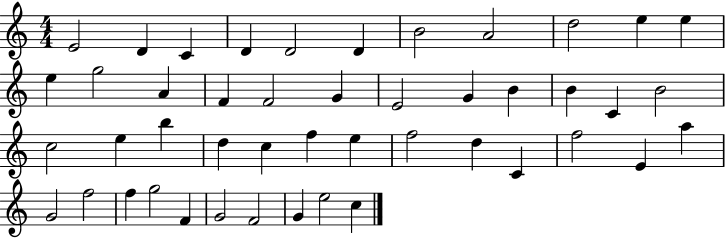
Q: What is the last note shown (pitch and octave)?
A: C5